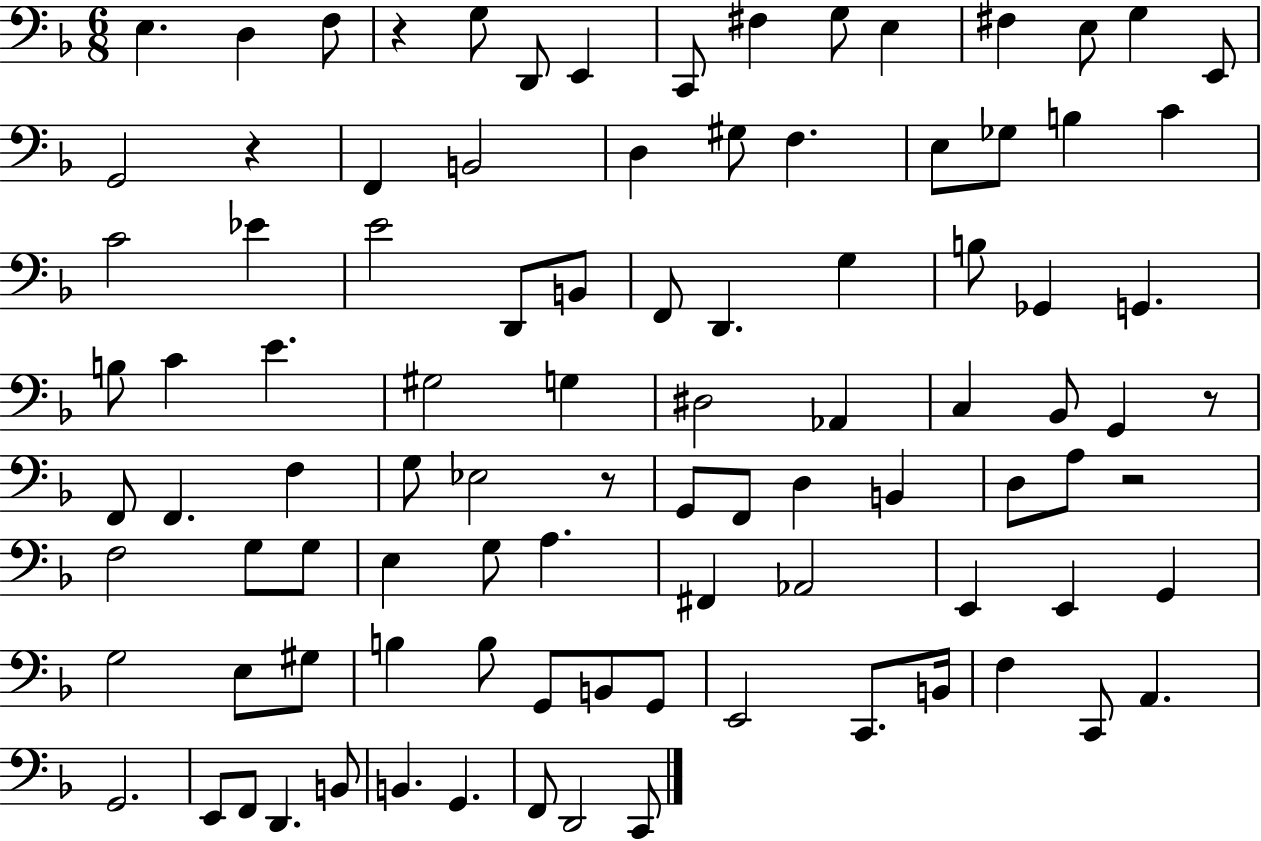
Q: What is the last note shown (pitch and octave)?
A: C2